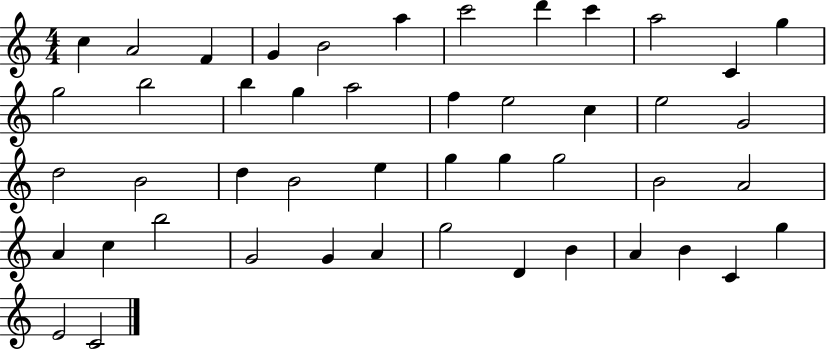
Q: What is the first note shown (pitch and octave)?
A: C5